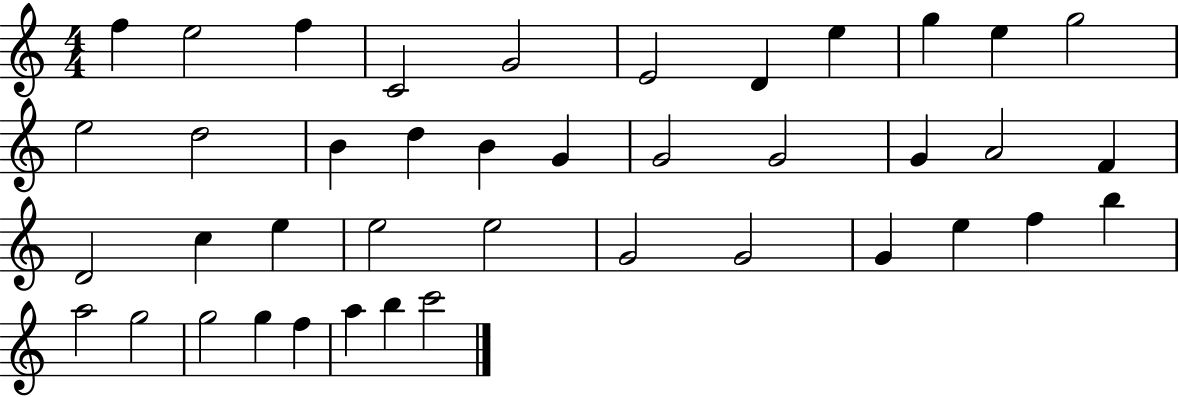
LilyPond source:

{
  \clef treble
  \numericTimeSignature
  \time 4/4
  \key c \major
  f''4 e''2 f''4 | c'2 g'2 | e'2 d'4 e''4 | g''4 e''4 g''2 | \break e''2 d''2 | b'4 d''4 b'4 g'4 | g'2 g'2 | g'4 a'2 f'4 | \break d'2 c''4 e''4 | e''2 e''2 | g'2 g'2 | g'4 e''4 f''4 b''4 | \break a''2 g''2 | g''2 g''4 f''4 | a''4 b''4 c'''2 | \bar "|."
}